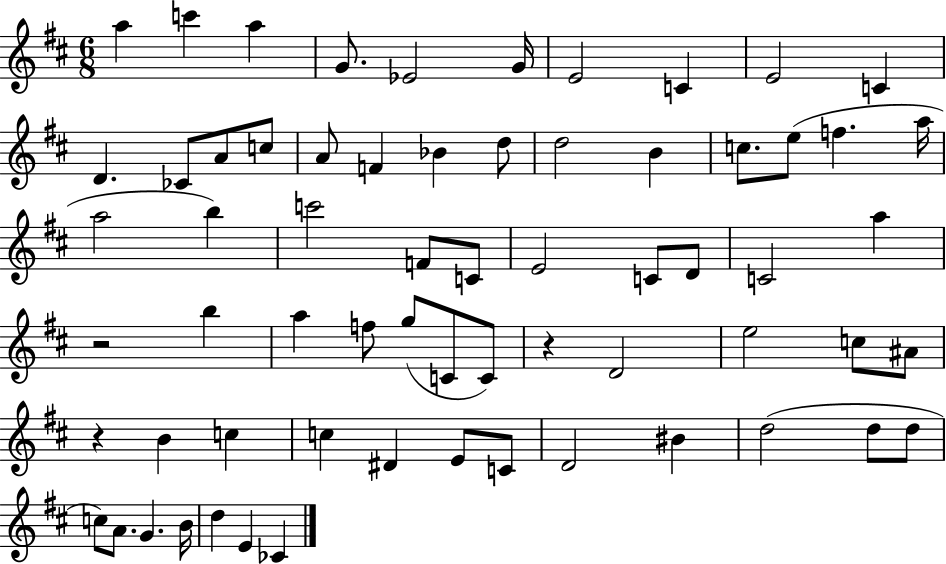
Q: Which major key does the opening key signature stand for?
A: D major